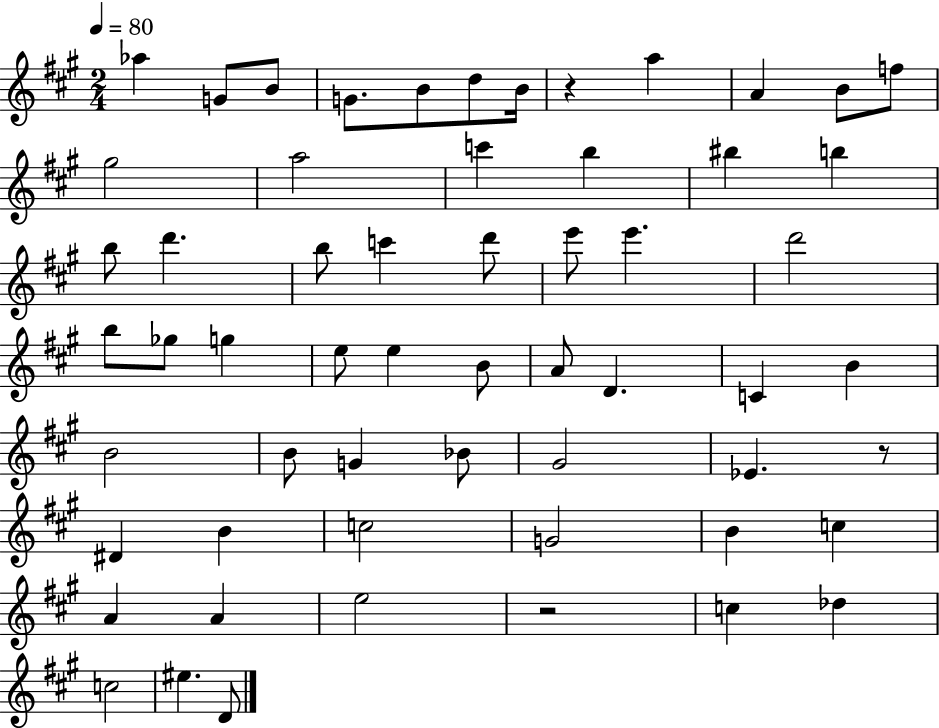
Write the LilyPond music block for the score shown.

{
  \clef treble
  \numericTimeSignature
  \time 2/4
  \key a \major
  \tempo 4 = 80
  aes''4 g'8 b'8 | g'8. b'8 d''8 b'16 | r4 a''4 | a'4 b'8 f''8 | \break gis''2 | a''2 | c'''4 b''4 | bis''4 b''4 | \break b''8 d'''4. | b''8 c'''4 d'''8 | e'''8 e'''4. | d'''2 | \break b''8 ges''8 g''4 | e''8 e''4 b'8 | a'8 d'4. | c'4 b'4 | \break b'2 | b'8 g'4 bes'8 | gis'2 | ees'4. r8 | \break dis'4 b'4 | c''2 | g'2 | b'4 c''4 | \break a'4 a'4 | e''2 | r2 | c''4 des''4 | \break c''2 | eis''4. d'8 | \bar "|."
}